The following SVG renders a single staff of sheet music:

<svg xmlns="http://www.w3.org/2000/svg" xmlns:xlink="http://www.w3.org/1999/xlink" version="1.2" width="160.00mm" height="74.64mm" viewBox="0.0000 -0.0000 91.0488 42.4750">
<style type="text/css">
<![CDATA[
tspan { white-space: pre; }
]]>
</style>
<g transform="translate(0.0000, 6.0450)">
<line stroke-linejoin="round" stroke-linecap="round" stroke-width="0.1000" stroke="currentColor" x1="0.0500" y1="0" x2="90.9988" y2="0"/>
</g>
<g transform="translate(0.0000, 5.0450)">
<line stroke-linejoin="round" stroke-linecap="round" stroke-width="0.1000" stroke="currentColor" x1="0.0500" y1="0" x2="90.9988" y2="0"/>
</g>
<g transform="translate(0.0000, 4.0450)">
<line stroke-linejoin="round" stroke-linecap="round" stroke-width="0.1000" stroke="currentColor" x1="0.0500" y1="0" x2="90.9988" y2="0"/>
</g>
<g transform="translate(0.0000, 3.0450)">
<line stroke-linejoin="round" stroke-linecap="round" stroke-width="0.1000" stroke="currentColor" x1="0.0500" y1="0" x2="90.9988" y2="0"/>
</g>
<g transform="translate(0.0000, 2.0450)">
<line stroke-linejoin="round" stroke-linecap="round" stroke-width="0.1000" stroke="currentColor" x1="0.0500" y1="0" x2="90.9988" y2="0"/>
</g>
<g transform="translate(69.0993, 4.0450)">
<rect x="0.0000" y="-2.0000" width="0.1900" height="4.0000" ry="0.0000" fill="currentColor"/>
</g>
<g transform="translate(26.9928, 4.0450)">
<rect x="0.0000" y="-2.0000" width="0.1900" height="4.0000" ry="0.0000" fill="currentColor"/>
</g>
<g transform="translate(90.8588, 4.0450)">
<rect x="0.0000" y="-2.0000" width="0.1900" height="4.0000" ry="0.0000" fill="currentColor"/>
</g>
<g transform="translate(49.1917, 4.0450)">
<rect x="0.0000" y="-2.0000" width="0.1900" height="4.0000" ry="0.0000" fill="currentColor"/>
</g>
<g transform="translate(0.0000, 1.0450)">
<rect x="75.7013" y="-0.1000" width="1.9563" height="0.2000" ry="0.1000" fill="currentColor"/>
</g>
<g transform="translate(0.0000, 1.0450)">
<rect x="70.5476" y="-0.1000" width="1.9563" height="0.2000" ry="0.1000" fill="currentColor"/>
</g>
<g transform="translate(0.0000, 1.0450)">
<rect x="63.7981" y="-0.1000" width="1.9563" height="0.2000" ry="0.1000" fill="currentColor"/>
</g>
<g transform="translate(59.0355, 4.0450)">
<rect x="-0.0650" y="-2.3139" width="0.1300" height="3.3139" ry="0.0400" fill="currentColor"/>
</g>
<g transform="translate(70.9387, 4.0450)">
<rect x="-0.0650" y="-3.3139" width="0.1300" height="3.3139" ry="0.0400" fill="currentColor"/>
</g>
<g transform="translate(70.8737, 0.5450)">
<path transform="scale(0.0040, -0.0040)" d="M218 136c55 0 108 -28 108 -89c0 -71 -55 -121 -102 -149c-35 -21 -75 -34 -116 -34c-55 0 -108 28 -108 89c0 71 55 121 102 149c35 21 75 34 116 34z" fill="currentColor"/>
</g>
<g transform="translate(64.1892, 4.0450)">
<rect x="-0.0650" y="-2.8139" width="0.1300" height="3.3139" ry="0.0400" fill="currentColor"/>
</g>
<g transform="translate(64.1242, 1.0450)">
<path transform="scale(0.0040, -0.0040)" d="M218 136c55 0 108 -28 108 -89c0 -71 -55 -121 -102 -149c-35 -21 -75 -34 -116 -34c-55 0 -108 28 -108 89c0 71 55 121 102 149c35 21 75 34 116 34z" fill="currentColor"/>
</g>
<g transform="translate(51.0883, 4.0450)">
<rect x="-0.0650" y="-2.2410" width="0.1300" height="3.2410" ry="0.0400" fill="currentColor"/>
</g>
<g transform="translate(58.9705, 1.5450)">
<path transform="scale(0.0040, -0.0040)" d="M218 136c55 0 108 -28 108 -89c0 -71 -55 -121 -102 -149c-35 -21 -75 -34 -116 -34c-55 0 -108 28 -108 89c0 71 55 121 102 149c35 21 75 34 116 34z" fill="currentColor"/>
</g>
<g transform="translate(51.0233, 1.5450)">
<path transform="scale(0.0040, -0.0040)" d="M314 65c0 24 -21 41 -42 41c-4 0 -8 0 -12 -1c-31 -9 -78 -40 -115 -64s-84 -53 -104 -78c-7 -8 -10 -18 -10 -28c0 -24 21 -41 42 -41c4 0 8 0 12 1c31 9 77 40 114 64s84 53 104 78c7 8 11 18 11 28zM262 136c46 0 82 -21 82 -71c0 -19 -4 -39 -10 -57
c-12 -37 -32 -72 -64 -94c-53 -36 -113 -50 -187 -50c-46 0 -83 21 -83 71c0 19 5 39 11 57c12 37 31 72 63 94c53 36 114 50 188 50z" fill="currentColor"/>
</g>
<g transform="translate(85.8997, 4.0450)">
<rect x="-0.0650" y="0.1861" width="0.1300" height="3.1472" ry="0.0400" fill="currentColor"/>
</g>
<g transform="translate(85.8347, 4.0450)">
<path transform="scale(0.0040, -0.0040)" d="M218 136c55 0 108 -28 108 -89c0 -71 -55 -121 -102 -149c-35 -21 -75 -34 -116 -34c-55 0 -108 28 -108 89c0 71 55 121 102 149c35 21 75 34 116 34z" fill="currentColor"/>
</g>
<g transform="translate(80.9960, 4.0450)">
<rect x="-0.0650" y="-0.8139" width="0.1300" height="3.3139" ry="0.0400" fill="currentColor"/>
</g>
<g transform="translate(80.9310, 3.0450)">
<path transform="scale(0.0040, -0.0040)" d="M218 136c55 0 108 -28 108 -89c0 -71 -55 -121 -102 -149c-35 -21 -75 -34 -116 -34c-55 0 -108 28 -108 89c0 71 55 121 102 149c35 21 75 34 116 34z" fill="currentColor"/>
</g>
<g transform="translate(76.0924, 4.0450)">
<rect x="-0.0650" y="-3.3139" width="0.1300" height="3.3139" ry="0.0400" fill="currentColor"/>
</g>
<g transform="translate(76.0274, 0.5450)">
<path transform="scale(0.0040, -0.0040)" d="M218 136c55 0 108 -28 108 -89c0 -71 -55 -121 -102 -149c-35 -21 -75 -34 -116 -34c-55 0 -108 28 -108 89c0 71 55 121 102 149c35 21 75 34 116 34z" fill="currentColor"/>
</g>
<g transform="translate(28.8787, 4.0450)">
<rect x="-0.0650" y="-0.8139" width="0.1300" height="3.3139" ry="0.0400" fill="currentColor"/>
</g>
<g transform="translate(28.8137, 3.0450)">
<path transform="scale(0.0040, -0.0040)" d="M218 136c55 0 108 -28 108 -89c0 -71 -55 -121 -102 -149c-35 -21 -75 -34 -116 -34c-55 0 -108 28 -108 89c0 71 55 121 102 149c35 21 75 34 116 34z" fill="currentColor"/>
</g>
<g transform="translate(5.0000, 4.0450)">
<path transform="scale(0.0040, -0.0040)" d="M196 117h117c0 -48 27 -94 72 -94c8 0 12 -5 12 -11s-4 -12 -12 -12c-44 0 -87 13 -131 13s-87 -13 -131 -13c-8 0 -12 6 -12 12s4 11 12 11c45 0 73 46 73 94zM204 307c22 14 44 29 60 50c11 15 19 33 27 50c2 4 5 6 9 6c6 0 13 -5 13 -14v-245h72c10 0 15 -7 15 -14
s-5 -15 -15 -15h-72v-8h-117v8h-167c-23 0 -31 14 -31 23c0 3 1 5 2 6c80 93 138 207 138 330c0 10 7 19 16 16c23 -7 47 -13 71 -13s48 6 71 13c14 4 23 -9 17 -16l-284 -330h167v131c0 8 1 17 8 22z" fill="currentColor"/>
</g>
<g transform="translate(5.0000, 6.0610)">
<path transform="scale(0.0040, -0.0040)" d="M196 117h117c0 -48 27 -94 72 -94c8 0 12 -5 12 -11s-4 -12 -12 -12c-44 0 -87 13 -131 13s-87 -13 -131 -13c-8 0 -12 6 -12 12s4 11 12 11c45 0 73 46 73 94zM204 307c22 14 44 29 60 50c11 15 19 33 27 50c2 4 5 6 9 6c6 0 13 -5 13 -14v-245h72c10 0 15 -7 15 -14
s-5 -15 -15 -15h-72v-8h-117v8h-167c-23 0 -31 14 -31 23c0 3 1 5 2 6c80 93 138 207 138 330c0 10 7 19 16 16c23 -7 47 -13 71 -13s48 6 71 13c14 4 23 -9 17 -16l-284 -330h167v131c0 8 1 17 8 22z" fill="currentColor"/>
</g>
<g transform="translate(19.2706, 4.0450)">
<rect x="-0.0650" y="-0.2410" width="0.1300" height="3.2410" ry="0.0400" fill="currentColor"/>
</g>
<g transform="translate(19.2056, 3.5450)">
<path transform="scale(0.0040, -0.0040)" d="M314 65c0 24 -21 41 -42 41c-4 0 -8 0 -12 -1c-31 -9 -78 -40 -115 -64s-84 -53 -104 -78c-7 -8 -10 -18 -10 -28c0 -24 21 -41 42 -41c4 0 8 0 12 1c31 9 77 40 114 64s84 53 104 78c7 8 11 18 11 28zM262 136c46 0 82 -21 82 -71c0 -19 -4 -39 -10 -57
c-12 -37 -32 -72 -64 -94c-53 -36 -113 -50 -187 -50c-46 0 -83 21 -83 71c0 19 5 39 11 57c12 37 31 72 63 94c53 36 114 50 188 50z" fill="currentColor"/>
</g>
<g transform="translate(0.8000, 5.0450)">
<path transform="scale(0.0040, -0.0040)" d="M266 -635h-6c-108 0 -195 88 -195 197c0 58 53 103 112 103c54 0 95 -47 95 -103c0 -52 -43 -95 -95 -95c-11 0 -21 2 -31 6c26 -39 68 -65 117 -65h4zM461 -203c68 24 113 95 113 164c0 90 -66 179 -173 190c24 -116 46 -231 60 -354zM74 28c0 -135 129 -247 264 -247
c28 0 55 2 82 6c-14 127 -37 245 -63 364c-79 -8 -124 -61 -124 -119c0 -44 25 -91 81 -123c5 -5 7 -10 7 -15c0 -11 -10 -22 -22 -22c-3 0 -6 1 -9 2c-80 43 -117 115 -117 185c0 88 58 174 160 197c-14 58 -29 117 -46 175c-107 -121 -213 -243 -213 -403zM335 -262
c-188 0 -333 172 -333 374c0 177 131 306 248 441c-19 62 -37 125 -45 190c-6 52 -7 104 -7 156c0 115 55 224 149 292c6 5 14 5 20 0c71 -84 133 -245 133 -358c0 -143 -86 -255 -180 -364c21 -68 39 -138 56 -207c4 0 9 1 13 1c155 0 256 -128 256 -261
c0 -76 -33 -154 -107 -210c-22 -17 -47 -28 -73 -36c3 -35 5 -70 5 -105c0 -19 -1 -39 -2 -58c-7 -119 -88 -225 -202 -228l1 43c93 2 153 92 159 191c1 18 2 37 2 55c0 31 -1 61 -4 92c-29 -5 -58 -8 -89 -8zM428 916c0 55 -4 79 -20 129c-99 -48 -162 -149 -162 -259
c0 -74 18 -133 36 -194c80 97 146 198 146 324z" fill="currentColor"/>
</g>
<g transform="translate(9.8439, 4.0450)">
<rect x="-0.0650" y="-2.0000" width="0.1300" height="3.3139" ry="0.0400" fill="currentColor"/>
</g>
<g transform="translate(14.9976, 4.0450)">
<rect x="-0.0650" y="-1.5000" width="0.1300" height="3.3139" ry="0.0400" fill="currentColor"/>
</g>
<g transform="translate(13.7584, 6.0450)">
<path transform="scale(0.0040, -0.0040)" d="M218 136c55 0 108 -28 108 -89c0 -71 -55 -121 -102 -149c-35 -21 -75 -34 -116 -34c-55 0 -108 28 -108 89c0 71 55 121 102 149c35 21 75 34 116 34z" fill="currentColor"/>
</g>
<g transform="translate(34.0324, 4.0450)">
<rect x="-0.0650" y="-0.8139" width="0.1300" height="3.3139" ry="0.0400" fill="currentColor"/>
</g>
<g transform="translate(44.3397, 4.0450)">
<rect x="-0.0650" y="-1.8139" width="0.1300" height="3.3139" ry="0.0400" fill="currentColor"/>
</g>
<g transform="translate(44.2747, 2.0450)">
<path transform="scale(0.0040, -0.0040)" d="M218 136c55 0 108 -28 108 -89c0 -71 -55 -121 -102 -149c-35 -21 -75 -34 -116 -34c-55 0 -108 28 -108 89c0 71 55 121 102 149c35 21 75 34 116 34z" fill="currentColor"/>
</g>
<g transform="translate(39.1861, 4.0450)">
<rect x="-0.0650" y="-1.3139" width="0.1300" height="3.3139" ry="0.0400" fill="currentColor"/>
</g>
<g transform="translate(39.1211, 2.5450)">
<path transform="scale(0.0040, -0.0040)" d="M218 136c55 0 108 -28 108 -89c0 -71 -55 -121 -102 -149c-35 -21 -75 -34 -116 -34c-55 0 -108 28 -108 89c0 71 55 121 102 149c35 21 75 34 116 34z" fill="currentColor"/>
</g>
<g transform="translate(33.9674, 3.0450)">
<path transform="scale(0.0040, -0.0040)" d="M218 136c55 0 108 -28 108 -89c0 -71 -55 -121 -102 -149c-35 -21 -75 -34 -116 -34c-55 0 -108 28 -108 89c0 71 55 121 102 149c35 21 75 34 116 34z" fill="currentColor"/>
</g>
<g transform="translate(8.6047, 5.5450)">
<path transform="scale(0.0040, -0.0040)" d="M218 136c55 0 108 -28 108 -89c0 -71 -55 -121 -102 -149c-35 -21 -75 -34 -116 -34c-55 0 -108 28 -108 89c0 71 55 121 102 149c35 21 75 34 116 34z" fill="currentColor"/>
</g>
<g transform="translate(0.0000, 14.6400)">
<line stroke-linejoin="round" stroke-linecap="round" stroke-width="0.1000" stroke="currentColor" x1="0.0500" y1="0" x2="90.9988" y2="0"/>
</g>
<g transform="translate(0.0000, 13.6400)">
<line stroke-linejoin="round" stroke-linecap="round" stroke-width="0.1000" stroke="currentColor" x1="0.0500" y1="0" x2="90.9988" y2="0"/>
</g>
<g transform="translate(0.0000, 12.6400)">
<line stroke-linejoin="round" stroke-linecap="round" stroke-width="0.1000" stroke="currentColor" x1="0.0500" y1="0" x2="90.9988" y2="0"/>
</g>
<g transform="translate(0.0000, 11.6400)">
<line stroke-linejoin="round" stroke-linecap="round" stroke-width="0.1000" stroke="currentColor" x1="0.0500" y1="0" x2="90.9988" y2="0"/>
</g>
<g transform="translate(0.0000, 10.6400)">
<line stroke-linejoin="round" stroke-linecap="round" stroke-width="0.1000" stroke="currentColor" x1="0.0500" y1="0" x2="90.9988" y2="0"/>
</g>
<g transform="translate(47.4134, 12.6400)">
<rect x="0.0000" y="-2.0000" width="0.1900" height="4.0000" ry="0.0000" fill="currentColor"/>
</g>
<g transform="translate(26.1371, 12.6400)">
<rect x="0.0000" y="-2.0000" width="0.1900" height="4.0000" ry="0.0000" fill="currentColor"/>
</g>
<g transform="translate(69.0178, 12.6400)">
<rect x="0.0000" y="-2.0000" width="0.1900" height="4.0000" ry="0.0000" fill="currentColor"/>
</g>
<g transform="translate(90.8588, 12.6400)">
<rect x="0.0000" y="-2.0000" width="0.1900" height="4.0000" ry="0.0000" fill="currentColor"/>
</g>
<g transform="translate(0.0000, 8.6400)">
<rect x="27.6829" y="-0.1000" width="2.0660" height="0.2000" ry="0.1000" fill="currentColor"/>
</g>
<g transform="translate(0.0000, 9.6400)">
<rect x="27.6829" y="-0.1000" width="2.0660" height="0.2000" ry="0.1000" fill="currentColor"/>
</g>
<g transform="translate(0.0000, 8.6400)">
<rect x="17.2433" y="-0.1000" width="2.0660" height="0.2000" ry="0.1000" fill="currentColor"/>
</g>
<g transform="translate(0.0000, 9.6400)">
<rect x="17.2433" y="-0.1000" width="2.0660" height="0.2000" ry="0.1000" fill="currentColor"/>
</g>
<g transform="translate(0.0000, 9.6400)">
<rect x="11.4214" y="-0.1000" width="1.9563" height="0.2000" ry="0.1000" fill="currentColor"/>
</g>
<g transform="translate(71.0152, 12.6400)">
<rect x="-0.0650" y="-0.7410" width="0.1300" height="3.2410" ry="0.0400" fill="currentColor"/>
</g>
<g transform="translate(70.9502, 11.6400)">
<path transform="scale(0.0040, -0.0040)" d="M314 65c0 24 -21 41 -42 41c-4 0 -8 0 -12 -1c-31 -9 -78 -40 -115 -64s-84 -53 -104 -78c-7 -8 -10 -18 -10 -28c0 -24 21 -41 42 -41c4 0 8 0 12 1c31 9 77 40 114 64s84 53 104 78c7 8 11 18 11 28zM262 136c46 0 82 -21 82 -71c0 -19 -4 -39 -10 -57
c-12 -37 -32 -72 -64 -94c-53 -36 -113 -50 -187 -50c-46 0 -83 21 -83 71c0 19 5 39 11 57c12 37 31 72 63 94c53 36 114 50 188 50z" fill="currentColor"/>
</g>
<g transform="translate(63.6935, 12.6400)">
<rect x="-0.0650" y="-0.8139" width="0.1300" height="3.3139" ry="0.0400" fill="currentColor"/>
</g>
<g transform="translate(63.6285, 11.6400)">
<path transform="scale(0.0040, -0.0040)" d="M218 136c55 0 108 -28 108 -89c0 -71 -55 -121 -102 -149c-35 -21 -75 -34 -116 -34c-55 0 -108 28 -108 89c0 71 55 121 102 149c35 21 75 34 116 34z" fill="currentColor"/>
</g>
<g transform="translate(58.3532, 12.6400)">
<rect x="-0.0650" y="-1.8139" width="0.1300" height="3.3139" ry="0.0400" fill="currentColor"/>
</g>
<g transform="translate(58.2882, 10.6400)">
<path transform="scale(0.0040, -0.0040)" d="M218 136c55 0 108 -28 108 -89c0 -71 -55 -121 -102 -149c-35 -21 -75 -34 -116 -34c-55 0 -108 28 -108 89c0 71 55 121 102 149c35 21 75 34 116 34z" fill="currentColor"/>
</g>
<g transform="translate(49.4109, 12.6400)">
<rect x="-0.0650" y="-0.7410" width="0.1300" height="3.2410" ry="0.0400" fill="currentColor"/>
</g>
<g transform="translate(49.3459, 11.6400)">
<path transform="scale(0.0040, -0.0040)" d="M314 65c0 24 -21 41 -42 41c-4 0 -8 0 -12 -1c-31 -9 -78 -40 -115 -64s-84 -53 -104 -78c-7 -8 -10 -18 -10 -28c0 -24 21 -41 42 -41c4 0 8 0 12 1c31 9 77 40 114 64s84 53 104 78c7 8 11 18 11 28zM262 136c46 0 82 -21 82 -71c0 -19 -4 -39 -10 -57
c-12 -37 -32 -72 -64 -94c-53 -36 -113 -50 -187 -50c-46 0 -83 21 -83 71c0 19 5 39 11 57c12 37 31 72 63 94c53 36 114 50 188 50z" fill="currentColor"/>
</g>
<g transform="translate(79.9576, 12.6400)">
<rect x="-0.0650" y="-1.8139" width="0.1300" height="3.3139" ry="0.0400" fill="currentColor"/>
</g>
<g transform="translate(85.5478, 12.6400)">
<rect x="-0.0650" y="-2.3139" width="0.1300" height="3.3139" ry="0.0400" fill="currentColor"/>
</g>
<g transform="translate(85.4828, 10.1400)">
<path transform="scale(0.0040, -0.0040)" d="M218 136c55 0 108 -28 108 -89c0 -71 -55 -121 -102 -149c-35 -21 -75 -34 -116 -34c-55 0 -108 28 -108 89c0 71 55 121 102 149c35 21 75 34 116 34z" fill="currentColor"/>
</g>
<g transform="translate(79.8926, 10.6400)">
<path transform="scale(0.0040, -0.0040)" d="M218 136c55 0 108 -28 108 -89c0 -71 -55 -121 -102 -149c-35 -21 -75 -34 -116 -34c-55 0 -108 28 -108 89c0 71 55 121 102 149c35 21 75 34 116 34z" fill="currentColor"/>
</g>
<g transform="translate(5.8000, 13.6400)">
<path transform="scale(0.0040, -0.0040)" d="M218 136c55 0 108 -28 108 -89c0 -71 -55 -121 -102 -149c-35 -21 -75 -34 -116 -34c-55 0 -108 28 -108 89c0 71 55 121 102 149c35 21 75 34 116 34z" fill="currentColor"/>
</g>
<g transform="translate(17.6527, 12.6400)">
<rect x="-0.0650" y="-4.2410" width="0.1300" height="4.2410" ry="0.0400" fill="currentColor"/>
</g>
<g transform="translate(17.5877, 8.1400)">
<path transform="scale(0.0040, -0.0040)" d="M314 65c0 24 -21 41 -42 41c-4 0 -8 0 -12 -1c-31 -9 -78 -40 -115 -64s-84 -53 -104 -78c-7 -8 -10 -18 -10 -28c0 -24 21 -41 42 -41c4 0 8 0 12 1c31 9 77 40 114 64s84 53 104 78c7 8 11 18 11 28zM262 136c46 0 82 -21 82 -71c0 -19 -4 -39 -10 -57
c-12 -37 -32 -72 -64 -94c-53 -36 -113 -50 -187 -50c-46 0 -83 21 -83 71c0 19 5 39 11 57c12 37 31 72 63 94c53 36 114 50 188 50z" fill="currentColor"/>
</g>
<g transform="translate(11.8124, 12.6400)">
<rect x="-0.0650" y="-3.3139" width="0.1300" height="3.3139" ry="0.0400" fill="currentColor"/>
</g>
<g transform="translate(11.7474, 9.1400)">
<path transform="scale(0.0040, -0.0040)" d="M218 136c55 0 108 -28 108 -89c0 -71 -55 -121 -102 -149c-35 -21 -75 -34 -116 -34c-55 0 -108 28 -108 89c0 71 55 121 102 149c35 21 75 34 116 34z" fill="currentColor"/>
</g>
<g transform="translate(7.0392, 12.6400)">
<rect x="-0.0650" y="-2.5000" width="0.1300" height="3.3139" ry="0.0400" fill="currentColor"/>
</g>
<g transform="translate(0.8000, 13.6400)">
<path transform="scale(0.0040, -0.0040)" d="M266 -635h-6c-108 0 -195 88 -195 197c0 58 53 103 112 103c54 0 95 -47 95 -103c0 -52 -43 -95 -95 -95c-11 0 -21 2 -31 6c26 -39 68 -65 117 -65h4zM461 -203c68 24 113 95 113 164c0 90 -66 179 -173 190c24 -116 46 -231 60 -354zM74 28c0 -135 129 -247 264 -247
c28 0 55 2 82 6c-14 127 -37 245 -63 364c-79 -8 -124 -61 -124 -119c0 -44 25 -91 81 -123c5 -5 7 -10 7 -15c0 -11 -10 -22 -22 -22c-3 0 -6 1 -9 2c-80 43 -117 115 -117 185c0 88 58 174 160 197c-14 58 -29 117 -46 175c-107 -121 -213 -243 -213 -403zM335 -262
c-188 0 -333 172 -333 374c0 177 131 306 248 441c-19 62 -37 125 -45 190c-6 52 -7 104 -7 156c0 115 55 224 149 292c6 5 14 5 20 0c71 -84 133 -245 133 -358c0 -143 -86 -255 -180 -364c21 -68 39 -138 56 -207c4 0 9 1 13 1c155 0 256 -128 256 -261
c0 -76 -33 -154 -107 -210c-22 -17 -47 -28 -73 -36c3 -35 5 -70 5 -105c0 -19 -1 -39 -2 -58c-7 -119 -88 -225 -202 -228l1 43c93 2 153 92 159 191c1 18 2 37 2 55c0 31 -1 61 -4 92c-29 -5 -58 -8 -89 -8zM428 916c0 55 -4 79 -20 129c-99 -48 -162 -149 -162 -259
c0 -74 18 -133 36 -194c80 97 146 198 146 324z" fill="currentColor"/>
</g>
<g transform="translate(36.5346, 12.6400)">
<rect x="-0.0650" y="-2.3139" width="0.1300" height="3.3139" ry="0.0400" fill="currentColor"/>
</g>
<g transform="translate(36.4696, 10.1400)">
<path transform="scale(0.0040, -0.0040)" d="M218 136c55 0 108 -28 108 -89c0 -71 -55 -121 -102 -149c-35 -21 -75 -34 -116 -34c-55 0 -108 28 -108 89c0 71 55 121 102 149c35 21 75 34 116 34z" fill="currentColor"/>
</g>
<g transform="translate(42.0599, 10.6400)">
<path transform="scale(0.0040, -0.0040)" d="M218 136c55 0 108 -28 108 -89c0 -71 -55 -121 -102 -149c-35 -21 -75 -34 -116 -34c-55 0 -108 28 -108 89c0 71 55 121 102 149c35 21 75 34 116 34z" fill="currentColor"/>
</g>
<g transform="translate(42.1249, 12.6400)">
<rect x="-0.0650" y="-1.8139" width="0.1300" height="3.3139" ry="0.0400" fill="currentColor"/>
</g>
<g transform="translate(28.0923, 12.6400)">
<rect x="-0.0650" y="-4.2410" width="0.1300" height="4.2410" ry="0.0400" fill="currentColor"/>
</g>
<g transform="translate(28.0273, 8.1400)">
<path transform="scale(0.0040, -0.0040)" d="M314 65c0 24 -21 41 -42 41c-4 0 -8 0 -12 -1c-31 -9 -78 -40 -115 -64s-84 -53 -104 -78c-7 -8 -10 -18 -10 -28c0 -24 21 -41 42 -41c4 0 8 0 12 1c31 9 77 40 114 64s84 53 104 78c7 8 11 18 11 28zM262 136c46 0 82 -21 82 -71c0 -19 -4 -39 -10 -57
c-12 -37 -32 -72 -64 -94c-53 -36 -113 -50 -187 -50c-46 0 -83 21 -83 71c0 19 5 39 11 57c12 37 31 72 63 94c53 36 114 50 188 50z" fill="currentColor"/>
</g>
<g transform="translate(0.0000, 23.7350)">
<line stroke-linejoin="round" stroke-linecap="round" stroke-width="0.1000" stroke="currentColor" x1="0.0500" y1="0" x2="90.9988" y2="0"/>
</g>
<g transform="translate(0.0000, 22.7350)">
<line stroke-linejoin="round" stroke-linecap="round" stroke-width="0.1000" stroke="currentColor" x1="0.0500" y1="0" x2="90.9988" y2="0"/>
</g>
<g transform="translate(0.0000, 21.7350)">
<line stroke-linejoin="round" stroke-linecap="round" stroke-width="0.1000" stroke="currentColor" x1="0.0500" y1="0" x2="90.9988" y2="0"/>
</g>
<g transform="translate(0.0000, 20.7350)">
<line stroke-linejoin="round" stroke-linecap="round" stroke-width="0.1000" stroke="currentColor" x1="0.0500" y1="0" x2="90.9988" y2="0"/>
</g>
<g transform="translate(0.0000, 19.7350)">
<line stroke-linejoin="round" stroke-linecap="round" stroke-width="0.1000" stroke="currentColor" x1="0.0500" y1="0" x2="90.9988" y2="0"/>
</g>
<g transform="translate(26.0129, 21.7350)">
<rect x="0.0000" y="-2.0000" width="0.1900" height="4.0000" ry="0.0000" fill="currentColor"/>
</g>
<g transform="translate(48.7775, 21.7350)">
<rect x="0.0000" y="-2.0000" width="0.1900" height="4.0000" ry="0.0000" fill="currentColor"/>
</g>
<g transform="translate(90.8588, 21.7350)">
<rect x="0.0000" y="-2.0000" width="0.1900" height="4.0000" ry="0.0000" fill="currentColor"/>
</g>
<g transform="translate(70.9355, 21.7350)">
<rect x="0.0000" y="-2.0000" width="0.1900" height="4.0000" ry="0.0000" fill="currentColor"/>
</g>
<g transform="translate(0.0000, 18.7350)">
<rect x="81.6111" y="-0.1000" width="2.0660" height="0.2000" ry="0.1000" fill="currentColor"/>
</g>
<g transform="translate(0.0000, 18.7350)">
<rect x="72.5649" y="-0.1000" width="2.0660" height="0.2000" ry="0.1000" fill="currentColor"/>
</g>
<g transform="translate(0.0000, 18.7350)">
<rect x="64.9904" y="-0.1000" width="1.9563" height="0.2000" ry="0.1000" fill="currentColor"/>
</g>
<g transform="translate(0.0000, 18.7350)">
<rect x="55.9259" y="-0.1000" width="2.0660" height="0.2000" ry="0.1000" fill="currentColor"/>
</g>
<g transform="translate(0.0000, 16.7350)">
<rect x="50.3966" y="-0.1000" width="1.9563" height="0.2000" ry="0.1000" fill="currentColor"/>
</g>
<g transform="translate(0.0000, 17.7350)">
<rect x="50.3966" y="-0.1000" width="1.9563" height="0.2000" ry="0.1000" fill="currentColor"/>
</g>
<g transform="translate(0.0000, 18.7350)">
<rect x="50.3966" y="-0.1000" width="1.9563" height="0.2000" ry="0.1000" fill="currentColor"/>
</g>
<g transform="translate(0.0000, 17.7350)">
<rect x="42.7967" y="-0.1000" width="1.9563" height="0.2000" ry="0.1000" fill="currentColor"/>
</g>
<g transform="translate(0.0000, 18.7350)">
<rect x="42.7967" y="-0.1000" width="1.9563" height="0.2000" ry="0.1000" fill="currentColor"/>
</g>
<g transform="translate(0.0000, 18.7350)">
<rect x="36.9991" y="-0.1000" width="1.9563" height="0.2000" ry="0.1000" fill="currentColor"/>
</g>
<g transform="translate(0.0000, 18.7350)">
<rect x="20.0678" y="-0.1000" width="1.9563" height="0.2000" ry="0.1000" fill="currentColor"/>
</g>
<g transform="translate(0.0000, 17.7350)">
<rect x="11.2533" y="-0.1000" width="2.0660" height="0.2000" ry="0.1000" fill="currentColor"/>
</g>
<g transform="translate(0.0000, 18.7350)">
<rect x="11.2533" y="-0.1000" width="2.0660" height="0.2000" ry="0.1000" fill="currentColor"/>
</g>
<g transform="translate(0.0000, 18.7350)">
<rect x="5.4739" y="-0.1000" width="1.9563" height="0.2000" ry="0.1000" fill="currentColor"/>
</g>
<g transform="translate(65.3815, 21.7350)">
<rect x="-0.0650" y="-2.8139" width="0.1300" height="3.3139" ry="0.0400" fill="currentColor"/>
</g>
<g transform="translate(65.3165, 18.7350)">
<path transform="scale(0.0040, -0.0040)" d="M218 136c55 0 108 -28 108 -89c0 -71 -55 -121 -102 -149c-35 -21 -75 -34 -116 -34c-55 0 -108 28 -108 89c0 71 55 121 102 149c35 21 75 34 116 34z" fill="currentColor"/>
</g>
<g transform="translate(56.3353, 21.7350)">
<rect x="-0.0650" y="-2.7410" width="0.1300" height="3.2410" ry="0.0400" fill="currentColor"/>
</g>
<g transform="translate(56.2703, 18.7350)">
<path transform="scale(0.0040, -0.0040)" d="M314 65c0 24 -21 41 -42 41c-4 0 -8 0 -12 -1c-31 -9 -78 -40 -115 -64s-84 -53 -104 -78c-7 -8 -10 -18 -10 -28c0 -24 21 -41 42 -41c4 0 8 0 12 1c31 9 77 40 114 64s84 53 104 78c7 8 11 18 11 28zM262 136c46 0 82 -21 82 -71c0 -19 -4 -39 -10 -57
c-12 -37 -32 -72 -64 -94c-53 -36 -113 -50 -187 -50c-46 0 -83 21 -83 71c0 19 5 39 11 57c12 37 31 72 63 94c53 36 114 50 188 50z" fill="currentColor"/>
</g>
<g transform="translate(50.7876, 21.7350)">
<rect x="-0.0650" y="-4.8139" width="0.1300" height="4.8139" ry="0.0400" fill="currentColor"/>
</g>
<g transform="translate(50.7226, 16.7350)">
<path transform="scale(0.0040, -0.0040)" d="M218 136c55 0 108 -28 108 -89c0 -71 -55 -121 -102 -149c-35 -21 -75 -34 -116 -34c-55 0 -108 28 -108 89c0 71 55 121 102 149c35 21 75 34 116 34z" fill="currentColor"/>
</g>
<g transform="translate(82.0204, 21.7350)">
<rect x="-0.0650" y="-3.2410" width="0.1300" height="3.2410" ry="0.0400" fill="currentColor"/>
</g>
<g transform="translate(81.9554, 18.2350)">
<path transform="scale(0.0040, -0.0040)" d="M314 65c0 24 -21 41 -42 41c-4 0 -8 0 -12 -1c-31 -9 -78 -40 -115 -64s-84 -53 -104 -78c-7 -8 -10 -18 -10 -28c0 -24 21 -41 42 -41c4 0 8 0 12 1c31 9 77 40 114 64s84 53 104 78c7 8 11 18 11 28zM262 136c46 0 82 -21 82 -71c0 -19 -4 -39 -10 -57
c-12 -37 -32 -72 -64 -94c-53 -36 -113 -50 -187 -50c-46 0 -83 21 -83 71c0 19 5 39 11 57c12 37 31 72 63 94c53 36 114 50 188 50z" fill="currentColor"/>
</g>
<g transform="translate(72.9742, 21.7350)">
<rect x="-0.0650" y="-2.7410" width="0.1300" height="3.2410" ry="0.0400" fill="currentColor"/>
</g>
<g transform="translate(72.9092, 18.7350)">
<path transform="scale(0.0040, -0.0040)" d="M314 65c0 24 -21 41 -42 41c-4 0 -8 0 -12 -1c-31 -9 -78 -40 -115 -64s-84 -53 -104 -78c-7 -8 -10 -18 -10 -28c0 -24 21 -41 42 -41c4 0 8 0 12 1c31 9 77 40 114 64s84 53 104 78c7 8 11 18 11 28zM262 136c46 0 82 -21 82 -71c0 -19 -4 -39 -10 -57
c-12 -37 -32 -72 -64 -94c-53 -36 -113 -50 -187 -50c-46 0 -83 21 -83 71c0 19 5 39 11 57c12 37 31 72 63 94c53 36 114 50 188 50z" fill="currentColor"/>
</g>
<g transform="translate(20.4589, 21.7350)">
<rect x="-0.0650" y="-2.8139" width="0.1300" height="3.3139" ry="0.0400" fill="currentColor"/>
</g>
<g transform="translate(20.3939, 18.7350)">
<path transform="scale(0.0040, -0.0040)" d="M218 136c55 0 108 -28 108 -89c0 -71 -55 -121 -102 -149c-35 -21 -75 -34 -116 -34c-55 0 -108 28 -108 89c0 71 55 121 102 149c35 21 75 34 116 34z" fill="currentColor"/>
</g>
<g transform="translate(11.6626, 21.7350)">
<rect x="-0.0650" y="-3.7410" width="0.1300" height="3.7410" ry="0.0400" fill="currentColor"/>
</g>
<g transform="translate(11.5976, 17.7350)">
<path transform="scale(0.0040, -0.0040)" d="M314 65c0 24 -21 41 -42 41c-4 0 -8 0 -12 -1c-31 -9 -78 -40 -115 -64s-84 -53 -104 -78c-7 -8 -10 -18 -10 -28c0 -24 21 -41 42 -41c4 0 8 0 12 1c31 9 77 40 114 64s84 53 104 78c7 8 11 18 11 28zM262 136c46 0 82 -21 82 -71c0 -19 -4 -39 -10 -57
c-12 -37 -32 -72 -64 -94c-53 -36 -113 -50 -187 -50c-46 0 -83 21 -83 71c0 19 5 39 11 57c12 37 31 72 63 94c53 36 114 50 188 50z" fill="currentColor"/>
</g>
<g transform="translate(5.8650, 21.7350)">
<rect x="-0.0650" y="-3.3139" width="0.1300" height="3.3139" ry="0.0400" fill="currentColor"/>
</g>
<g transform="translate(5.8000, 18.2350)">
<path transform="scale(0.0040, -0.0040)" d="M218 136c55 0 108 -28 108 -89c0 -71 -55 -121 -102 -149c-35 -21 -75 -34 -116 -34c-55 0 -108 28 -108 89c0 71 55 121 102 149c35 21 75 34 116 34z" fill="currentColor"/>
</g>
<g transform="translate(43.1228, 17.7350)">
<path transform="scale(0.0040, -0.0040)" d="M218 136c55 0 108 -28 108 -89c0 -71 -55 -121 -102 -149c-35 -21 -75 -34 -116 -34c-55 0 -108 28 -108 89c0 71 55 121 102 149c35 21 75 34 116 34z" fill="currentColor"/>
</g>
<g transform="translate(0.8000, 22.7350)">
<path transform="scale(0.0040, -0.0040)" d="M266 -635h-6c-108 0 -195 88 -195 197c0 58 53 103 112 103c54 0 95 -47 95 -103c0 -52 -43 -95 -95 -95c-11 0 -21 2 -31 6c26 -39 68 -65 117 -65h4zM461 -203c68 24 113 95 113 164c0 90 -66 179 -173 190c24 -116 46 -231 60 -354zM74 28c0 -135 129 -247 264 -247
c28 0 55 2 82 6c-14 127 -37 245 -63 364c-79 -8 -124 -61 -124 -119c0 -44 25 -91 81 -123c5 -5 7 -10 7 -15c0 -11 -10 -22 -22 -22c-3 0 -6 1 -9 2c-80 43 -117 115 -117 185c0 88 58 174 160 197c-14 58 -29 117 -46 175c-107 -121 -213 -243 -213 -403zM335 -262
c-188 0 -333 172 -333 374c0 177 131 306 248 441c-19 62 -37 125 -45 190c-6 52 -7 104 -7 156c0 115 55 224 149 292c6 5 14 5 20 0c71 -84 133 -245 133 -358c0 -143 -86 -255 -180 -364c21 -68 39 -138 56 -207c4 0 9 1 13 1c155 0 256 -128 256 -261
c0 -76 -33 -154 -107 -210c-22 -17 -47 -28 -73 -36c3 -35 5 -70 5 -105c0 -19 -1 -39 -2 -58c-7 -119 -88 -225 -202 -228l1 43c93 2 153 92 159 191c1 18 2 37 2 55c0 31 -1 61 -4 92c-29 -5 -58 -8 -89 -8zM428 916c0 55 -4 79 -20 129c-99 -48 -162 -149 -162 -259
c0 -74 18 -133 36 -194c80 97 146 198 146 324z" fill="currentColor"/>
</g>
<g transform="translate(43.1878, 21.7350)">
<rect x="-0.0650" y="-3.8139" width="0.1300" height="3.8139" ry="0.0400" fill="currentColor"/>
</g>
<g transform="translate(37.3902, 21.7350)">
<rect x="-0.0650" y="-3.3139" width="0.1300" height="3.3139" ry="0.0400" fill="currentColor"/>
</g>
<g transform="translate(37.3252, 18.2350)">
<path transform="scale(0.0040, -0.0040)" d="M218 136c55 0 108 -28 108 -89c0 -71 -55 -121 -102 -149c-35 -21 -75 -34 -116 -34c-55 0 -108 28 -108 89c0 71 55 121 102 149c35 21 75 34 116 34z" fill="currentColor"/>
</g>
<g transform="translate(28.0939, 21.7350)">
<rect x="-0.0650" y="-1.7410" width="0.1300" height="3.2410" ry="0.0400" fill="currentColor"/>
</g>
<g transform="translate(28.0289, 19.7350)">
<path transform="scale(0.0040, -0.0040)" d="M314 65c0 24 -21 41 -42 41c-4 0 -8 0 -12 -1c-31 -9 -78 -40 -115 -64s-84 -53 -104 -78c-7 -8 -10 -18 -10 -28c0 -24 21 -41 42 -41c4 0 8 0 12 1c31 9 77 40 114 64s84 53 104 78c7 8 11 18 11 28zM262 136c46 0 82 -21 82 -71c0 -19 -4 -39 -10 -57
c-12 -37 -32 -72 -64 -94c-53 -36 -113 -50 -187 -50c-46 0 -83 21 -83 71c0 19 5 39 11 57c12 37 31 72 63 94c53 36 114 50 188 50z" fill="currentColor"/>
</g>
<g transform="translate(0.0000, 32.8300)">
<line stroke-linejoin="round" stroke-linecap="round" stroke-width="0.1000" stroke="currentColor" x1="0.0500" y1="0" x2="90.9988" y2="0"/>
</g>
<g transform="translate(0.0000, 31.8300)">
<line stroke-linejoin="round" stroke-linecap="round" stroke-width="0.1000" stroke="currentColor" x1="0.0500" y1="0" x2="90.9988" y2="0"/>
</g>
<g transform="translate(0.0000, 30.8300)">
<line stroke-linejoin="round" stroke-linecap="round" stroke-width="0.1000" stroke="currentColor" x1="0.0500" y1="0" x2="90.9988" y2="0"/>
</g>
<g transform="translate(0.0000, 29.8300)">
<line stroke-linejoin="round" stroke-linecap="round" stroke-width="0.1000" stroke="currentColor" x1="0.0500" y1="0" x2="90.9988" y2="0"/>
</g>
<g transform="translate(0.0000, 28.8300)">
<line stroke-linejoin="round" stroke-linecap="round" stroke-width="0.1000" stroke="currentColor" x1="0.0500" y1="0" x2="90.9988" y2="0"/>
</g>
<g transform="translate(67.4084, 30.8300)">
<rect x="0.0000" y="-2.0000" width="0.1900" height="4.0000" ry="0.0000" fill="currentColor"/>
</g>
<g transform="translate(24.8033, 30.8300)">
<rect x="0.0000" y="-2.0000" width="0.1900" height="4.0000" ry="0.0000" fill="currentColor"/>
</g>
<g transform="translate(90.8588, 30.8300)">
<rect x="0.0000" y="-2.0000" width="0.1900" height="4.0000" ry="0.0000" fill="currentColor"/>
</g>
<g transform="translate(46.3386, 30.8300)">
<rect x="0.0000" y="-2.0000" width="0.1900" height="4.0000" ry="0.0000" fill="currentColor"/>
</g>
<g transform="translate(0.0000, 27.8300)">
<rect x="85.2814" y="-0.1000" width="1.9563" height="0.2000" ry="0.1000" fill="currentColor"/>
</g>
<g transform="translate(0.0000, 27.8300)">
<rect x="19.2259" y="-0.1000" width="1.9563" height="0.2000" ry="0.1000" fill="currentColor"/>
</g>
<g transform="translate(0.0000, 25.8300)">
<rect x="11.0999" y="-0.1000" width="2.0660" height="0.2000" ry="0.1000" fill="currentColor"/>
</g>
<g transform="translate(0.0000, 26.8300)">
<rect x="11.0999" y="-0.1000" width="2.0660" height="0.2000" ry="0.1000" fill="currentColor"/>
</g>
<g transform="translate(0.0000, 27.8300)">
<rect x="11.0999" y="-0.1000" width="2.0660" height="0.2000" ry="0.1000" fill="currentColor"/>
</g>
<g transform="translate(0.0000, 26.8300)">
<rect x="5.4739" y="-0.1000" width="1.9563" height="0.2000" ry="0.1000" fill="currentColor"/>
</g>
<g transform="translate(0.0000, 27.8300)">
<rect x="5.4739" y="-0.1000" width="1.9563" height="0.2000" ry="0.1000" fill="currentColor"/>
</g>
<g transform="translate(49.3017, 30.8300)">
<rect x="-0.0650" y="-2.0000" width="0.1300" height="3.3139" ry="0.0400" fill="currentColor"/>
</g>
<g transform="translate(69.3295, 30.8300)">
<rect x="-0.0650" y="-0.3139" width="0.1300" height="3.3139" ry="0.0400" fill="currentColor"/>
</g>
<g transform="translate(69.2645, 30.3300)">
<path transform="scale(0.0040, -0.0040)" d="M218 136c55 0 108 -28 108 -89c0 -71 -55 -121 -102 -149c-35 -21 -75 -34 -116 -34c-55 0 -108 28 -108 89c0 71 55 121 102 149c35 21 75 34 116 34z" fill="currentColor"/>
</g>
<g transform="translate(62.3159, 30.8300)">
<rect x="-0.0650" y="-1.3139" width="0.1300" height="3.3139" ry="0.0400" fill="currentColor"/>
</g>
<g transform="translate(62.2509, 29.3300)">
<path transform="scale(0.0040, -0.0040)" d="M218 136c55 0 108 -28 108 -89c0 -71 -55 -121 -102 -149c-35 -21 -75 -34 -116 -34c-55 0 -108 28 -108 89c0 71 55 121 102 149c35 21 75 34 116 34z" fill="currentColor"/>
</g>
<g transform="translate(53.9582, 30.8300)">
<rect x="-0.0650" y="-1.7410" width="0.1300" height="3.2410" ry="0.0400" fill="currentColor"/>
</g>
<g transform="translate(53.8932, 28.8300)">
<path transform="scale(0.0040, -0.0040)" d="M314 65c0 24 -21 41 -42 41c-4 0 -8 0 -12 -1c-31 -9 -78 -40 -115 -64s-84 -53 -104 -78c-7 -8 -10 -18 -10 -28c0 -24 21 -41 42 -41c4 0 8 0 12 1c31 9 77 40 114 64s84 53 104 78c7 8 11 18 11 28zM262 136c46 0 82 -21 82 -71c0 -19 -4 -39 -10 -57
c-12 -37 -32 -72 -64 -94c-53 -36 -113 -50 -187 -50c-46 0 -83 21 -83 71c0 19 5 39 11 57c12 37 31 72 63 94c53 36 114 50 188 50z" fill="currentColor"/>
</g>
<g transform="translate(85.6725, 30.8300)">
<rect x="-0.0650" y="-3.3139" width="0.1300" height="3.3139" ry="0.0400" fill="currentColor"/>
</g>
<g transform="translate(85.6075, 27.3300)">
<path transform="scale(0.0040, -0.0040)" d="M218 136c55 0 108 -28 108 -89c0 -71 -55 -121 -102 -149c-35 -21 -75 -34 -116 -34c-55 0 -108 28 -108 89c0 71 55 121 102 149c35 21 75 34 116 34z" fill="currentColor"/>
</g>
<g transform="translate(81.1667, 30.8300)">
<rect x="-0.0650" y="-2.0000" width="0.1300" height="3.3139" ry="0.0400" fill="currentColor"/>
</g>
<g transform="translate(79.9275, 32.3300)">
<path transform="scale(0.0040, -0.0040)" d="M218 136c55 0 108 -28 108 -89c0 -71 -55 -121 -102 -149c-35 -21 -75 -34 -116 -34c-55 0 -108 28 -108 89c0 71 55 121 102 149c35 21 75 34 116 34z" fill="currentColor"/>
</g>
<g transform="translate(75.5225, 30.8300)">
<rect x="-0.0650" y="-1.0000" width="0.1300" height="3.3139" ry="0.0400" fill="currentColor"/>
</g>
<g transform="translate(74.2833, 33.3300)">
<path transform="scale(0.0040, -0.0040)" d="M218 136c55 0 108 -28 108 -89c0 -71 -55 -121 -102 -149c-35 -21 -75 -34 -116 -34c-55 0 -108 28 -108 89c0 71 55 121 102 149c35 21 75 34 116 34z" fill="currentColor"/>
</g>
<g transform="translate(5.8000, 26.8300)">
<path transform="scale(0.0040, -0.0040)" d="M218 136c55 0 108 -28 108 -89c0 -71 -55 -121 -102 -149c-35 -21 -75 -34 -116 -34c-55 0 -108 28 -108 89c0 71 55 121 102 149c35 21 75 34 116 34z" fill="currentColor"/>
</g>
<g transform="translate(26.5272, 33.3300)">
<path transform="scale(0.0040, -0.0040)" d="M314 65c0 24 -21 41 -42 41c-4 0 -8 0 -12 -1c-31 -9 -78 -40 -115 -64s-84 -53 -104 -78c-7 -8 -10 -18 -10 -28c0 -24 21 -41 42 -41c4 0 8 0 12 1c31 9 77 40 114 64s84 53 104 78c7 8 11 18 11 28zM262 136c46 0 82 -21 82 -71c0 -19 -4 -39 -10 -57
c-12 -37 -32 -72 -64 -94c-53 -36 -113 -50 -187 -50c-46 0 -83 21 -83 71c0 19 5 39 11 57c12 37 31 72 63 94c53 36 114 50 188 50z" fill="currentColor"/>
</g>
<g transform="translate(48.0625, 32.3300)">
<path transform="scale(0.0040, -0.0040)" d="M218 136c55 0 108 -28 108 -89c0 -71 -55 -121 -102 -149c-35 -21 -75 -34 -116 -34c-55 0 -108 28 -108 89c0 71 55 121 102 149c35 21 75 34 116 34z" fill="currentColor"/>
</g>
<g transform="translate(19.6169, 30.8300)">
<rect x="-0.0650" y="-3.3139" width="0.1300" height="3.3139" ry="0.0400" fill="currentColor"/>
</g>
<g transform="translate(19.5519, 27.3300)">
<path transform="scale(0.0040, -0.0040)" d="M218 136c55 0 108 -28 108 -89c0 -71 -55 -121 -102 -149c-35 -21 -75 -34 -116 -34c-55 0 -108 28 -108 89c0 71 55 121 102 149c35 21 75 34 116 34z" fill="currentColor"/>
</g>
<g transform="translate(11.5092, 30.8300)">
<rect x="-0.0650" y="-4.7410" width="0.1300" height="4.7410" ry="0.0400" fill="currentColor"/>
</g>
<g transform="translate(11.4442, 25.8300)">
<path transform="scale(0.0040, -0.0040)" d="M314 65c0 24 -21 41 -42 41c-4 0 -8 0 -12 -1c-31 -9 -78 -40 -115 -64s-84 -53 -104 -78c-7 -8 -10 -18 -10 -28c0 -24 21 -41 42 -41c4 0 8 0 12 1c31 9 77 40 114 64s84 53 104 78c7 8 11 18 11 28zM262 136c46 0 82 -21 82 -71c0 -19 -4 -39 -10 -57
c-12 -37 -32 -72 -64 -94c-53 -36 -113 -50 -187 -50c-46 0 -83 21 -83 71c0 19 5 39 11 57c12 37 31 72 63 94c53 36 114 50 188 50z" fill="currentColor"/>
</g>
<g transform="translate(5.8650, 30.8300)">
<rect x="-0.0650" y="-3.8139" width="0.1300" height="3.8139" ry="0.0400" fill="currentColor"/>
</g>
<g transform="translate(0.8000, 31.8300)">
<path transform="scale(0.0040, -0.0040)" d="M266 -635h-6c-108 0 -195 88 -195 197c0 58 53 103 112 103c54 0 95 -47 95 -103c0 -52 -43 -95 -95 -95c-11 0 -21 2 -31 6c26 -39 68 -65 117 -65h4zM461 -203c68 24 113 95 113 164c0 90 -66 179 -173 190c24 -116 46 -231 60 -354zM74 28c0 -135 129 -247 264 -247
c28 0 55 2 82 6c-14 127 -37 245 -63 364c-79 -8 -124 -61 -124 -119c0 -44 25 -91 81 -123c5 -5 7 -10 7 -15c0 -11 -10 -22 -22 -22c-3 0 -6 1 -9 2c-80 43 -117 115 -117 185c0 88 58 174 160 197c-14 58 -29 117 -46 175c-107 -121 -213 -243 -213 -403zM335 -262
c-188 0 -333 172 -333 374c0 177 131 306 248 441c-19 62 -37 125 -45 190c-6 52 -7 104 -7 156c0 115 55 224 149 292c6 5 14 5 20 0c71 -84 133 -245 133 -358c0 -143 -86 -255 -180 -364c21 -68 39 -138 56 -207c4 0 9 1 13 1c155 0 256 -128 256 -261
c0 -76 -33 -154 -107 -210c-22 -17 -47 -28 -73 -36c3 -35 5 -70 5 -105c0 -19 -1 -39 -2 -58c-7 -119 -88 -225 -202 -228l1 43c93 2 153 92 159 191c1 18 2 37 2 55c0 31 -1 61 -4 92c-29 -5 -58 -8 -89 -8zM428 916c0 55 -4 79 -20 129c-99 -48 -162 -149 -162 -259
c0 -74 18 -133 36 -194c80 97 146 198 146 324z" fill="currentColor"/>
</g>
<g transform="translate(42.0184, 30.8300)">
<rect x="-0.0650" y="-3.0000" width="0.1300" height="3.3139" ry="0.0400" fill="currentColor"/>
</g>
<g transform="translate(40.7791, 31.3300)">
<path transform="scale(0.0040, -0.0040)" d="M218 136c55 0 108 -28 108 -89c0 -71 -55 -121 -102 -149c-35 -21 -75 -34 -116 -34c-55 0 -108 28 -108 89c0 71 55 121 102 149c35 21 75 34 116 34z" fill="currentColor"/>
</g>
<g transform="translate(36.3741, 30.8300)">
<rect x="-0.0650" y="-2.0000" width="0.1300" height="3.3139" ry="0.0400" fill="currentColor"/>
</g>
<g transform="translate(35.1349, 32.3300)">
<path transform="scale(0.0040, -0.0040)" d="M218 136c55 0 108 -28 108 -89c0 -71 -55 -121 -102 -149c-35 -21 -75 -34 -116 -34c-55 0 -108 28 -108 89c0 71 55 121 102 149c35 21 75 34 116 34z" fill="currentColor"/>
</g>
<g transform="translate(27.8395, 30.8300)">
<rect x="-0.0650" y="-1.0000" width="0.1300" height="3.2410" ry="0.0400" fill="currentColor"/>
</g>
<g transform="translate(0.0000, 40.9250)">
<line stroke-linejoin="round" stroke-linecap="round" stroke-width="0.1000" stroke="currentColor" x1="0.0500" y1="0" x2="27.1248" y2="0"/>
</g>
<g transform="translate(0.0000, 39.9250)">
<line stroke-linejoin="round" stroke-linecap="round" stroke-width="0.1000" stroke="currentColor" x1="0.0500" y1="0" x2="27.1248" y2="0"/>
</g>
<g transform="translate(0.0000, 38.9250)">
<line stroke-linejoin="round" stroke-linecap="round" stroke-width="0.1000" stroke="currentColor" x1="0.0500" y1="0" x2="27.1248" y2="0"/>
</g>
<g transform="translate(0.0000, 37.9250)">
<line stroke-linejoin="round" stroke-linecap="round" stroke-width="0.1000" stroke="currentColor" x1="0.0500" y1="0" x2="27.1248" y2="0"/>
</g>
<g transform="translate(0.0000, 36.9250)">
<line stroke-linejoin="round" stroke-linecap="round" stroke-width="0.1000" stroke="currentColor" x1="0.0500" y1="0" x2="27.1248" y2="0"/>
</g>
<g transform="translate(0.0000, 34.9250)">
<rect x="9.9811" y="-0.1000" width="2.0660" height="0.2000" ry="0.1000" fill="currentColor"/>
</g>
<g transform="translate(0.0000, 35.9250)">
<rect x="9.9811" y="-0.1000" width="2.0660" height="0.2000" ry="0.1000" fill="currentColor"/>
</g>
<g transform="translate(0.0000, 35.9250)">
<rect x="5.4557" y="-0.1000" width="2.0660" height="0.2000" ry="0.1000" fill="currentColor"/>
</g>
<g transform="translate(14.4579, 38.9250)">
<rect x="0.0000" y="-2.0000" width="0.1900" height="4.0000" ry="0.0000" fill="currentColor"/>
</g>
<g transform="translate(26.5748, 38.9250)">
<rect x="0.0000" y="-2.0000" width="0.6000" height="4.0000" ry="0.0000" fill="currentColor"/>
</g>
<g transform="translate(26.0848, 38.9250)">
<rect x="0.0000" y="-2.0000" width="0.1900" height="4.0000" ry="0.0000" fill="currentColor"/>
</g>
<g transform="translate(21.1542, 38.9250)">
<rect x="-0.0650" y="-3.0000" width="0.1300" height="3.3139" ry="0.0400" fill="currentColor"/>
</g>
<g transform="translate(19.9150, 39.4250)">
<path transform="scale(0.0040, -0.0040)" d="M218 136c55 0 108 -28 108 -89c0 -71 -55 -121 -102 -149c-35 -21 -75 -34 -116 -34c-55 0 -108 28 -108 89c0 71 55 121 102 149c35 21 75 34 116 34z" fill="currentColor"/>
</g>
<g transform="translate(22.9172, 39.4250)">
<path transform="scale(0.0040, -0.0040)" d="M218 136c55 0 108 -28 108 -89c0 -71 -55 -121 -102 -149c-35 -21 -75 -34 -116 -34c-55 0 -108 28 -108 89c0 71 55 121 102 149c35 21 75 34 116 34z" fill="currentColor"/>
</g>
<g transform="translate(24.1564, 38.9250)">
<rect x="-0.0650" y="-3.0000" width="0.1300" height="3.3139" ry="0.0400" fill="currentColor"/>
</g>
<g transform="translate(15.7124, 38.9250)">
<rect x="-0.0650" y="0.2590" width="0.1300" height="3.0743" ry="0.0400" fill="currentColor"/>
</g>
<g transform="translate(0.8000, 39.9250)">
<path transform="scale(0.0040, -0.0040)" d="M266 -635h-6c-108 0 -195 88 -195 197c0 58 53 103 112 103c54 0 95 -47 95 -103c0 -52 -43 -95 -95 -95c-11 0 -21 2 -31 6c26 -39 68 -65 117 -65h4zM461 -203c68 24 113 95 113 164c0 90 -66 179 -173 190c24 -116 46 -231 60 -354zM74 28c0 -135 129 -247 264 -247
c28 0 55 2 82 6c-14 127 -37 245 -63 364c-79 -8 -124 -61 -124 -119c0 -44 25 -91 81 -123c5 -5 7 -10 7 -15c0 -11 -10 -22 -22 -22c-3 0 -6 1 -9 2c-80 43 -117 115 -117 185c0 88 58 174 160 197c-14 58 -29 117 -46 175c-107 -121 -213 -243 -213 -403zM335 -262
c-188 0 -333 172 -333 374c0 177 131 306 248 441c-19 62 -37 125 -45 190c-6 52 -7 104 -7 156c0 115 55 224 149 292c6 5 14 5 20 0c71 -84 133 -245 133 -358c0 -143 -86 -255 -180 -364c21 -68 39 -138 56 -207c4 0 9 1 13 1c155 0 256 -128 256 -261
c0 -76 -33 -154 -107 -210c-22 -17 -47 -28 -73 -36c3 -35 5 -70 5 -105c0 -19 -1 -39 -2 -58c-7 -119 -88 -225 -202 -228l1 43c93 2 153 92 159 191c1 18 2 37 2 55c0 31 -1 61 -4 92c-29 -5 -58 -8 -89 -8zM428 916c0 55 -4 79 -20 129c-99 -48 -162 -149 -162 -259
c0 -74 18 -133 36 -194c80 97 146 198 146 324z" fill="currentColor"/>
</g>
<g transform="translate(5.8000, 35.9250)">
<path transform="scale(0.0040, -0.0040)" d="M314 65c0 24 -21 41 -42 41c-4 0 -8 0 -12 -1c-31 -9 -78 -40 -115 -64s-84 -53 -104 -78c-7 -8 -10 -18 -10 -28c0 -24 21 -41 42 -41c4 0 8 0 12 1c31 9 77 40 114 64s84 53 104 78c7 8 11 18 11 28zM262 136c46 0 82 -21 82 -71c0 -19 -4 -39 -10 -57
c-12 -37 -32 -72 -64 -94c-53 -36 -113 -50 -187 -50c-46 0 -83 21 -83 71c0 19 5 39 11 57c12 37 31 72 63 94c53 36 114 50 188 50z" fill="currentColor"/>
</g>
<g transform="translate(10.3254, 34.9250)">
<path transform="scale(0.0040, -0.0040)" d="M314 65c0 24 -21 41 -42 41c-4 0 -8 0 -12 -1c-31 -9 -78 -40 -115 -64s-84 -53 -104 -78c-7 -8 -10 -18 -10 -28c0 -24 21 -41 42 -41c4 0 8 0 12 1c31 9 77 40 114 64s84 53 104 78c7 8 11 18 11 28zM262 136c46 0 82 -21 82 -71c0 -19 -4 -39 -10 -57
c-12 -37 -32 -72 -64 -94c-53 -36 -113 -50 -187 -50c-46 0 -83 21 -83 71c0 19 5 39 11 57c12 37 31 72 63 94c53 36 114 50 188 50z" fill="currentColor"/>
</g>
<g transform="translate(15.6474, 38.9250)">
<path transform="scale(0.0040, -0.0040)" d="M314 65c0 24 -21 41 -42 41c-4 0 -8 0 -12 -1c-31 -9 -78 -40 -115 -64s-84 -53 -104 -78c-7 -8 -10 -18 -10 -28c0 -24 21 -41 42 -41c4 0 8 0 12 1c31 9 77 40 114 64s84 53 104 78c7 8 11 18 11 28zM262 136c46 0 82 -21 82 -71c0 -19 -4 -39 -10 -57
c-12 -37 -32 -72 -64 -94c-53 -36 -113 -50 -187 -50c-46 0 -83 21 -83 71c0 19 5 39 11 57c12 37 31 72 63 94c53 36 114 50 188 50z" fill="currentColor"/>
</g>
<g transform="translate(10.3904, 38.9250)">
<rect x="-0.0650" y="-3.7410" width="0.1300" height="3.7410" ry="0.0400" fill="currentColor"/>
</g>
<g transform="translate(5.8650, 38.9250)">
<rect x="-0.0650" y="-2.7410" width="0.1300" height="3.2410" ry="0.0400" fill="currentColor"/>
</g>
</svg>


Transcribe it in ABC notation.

X:1
T:
M:4/4
L:1/8
K:C
F2 E2 c4 | d2 d2 e2 f2 | g4 g2 a2 | b2 b2 d2 B2 |
G2 b2 d'4 | d'4 g2 f2 | d4 f2 d2 | d4 f2 g2 |
b2 c'4 a2 | f4 b2 c'2 | e'2 a4 a2 | a4 b4 |
c'2 e'4 b2 | D4 F2 A2 | F2 f4 e2 | c2 D2 F2 b2 |
a4 c'4 | B4 A2 A2 |]